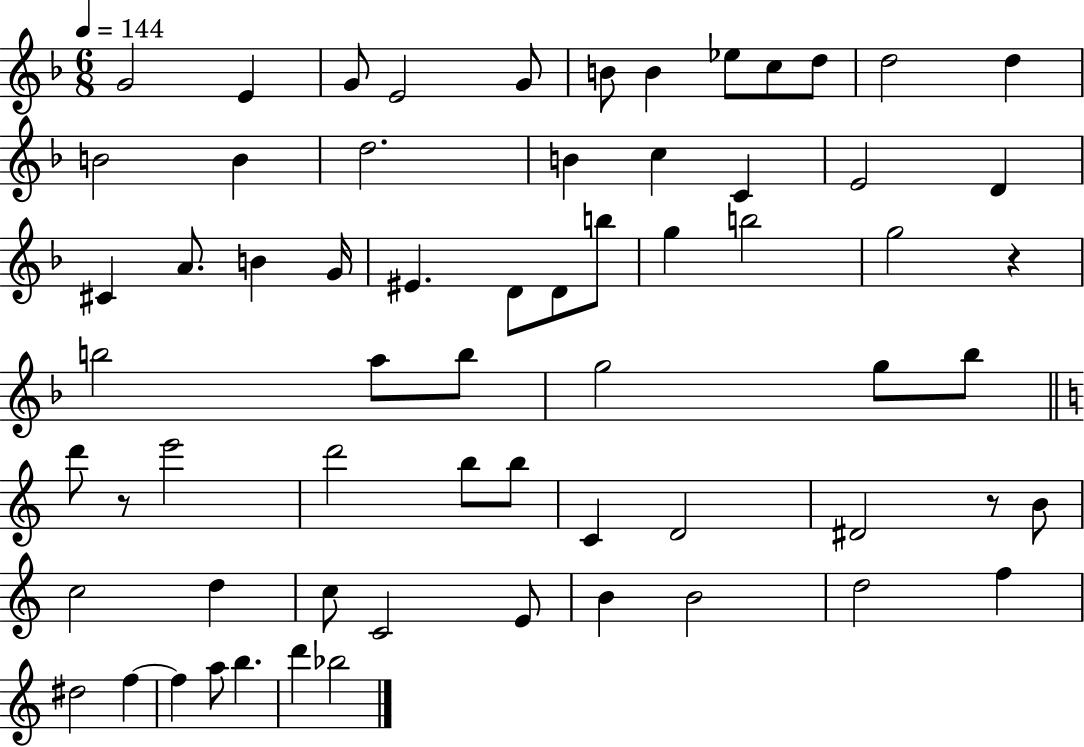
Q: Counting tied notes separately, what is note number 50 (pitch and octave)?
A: C4